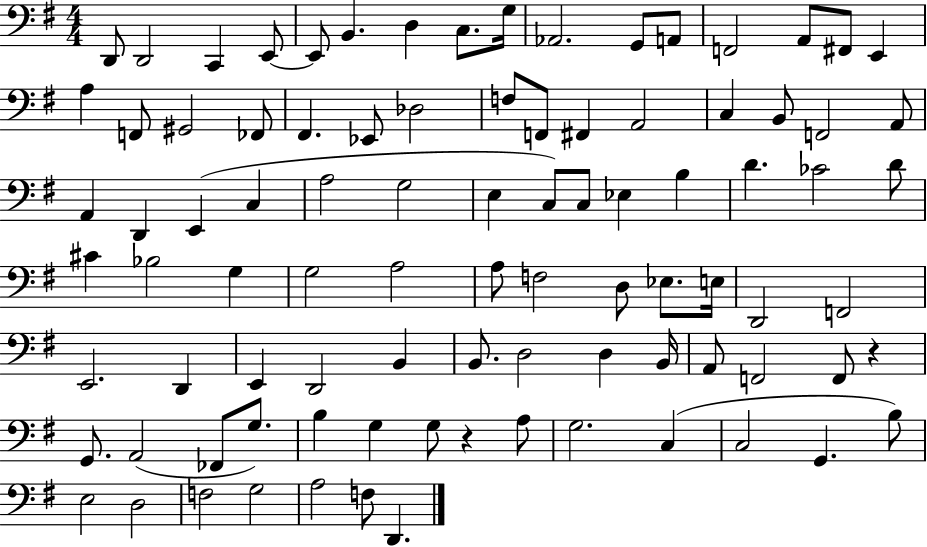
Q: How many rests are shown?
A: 2